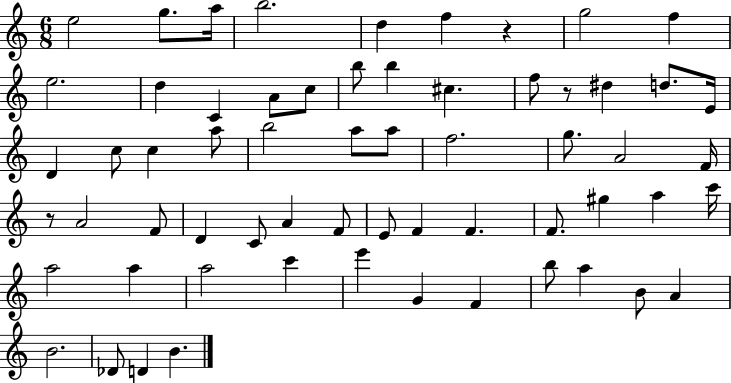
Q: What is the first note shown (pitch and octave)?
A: E5